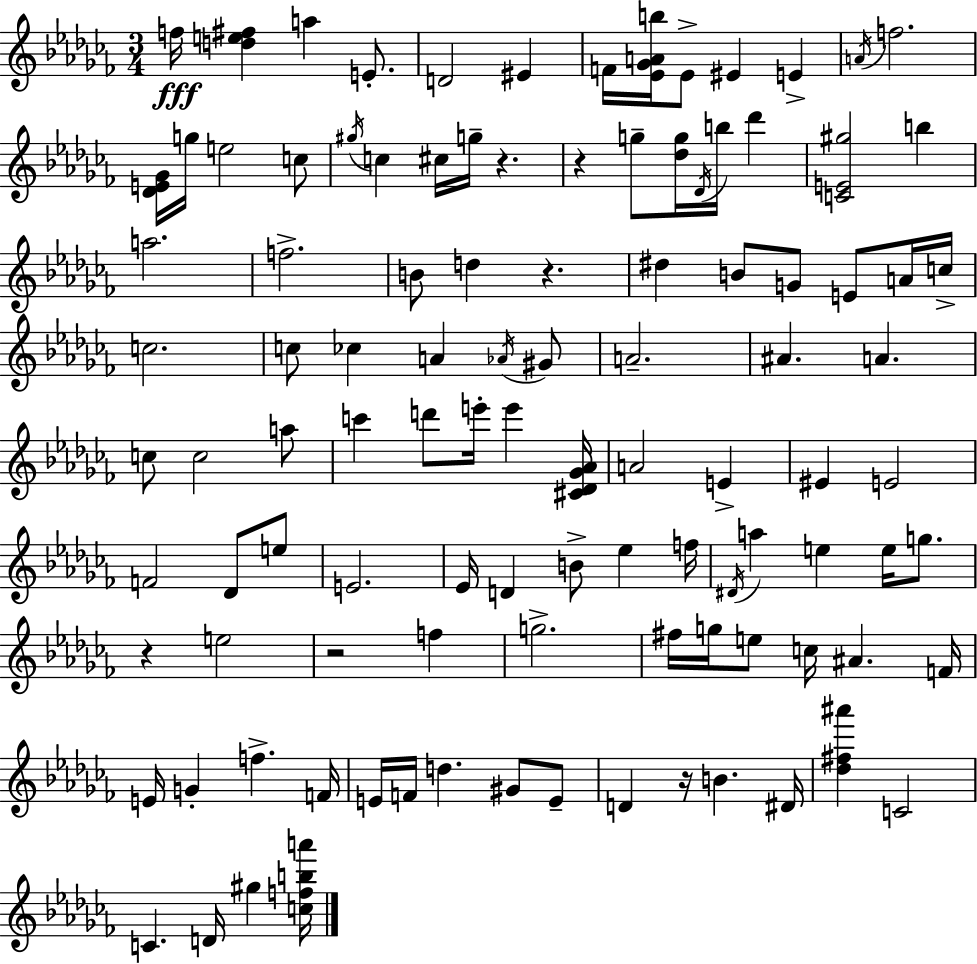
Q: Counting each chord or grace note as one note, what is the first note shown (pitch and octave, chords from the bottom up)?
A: F5